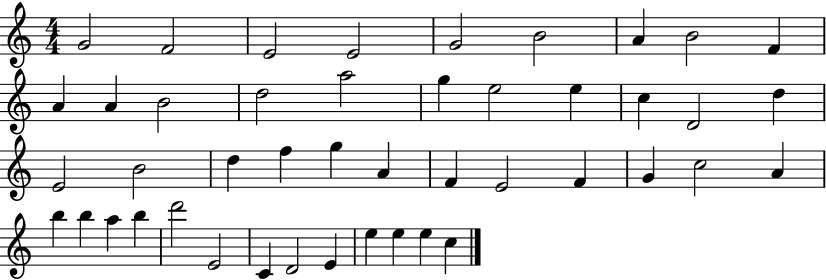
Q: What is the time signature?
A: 4/4